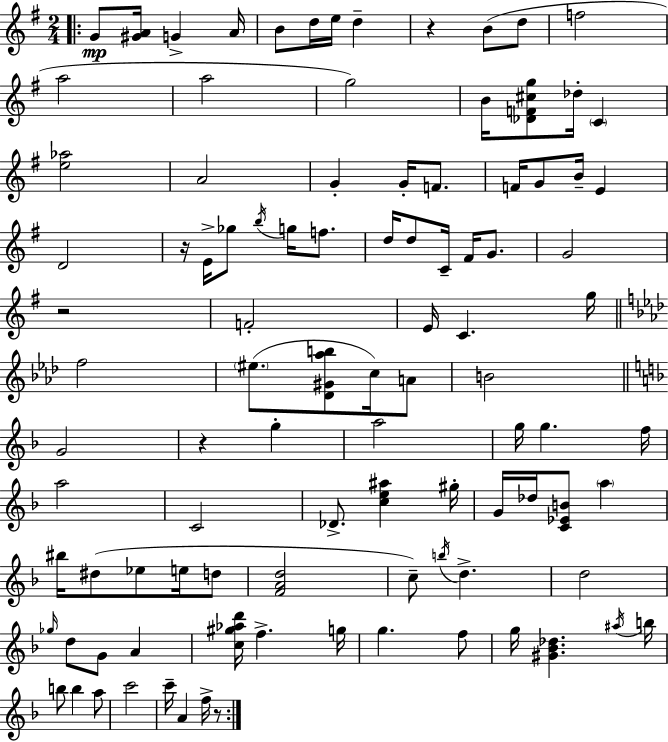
G4/e [G#4,A4]/s G4/q A4/s B4/e D5/s E5/s D5/q R/q B4/e D5/e F5/h A5/h A5/h G5/h B4/s [Db4,F4,C#5,G5]/e Db5/s C4/q [E5,Ab5]/h A4/h G4/q G4/s F4/e. F4/s G4/e B4/s E4/q D4/h R/s E4/s Gb5/e {B5/s} G5/s F5/e. D5/s D5/e C4/s F#4/s G4/e. G4/h R/h F4/h E4/s C4/q. G5/s F5/h E#5/e. [Db4,G#4,Ab5,B5]/e C5/s A4/e B4/h G4/h R/q G5/q A5/h G5/s G5/q. F5/s A5/h C4/h Db4/e. [C5,E5,A#5]/q G#5/s G4/s Db5/s [C4,Eb4,B4]/e A5/q B#5/s D#5/e Eb5/e E5/s D5/e [F4,A4,D5]/h C5/e {B5/s} D5/q. D5/h {Gb5/s} D5/e G4/e A4/q [C5,G#5,Ab5,D6]/s F5/q. G5/s G5/q. F5/e G5/s [G#4,Bb4,Db5]/q. {A#5/s} B5/s B5/e B5/q A5/e C6/h C6/s A4/q F5/s R/e